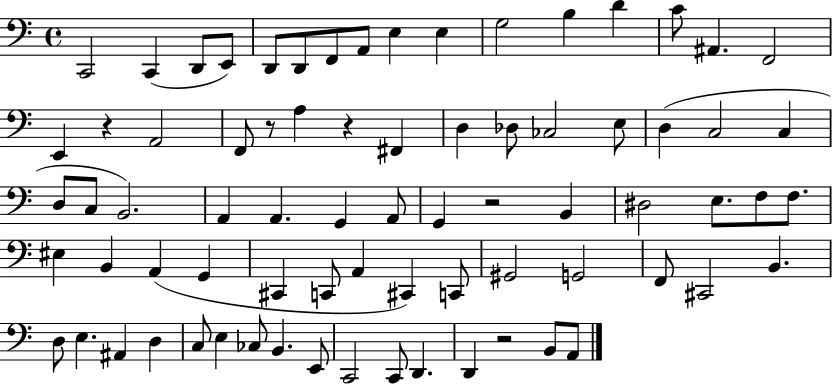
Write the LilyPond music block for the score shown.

{
  \clef bass
  \time 4/4
  \defaultTimeSignature
  \key c \major
  c,2 c,4( d,8 e,8) | d,8 d,8 f,8 a,8 e4 e4 | g2 b4 d'4 | c'8 ais,4. f,2 | \break e,4 r4 a,2 | f,8 r8 a4 r4 fis,4 | d4 des8 ces2 e8 | d4( c2 c4 | \break d8 c8 b,2.) | a,4 a,4. g,4 a,8 | g,4 r2 b,4 | dis2 e8. f8 f8. | \break eis4 b,4 a,4( g,4 | cis,4 c,8 a,4 cis,4) c,8 | gis,2 g,2 | f,8 cis,2 b,4. | \break d8 e4. ais,4 d4 | c8 e4 ces8 b,4. e,8 | c,2 c,8 d,4. | d,4 r2 b,8 a,8 | \break \bar "|."
}